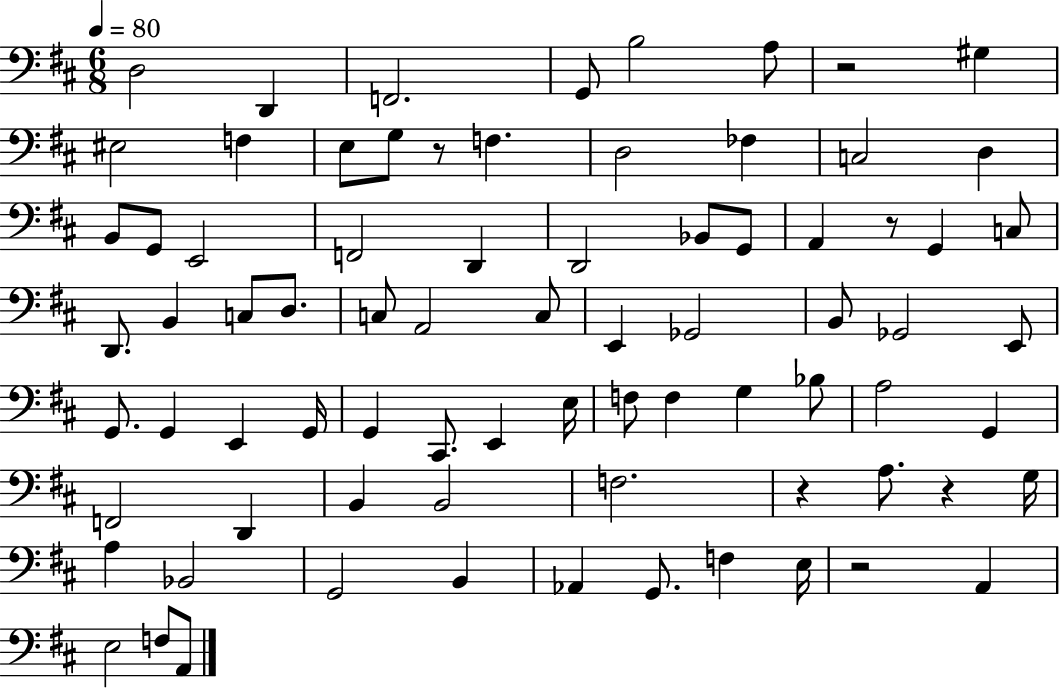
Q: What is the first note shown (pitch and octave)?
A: D3